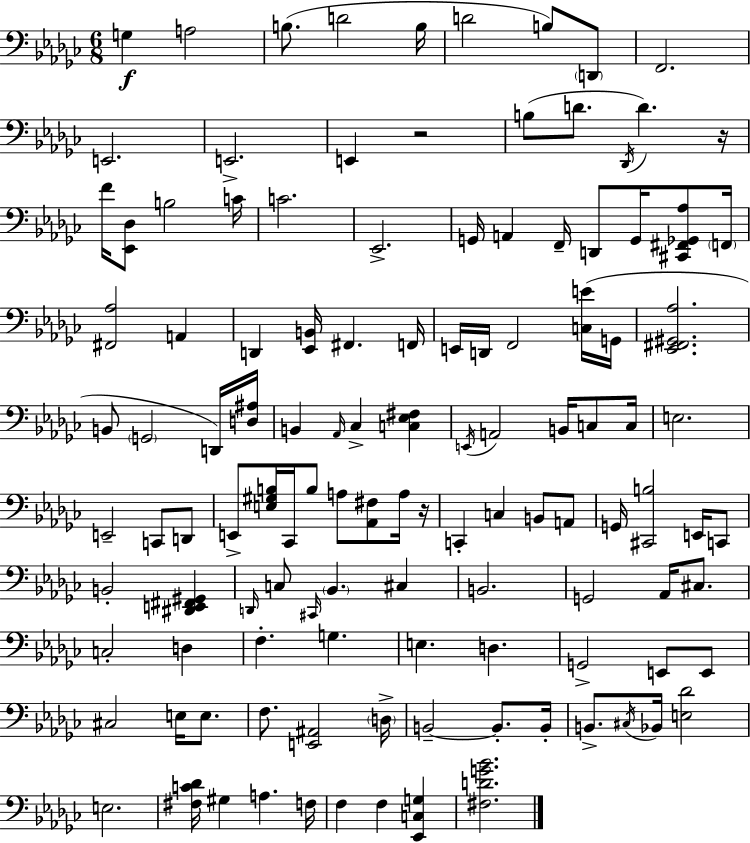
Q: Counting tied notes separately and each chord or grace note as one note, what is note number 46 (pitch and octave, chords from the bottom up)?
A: B2